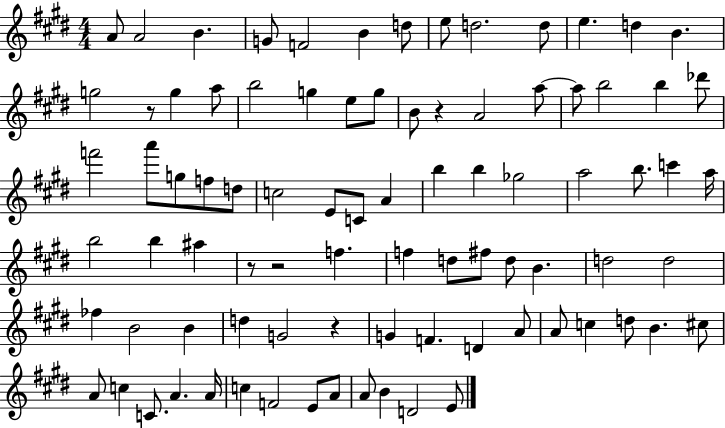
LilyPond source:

{
  \clef treble
  \numericTimeSignature
  \time 4/4
  \key e \major
  a'8 a'2 b'4. | g'8 f'2 b'4 d''8 | e''8 d''2. d''8 | e''4. d''4 b'4. | \break g''2 r8 g''4 a''8 | b''2 g''4 e''8 g''8 | b'8 r4 a'2 a''8~ | a''8 b''2 b''4 des'''8 | \break f'''2 a'''8 g''8 f''8 d''8 | c''2 e'8 c'8 a'4 | b''4 b''4 ges''2 | a''2 b''8. c'''4 a''16 | \break b''2 b''4 ais''4 | r8 r2 f''4. | f''4 d''8 fis''8 d''8 b'4. | d''2 d''2 | \break fes''4 b'2 b'4 | d''4 g'2 r4 | g'4 f'4. d'4 a'8 | a'8 c''4 d''8 b'4. cis''8 | \break a'8 c''4 c'8. a'4. a'16 | c''4 f'2 e'8 a'8 | a'8 b'4 d'2 e'8 | \bar "|."
}